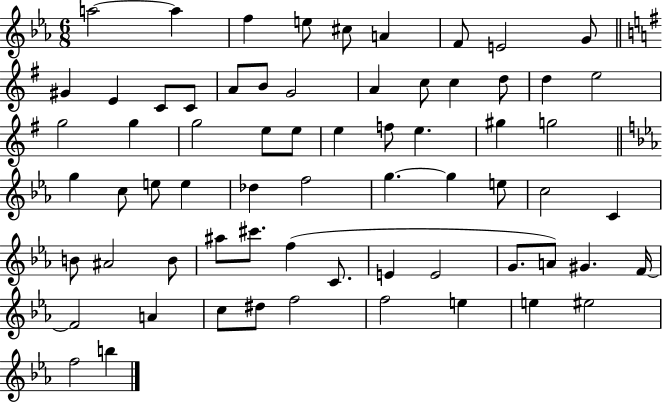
A5/h A5/q F5/q E5/e C#5/e A4/q F4/e E4/h G4/e G#4/q E4/q C4/e C4/e A4/e B4/e G4/h A4/q C5/e C5/q D5/e D5/q E5/h G5/h G5/q G5/h E5/e E5/e E5/q F5/e E5/q. G#5/q G5/h G5/q C5/e E5/e E5/q Db5/q F5/h G5/q. G5/q E5/e C5/h C4/q B4/e A#4/h B4/e A#5/e C#6/e. F5/q C4/e. E4/q E4/h G4/e. A4/e G#4/q. F4/s F4/h A4/q C5/e D#5/e F5/h F5/h E5/q E5/q E#5/h F5/h B5/q